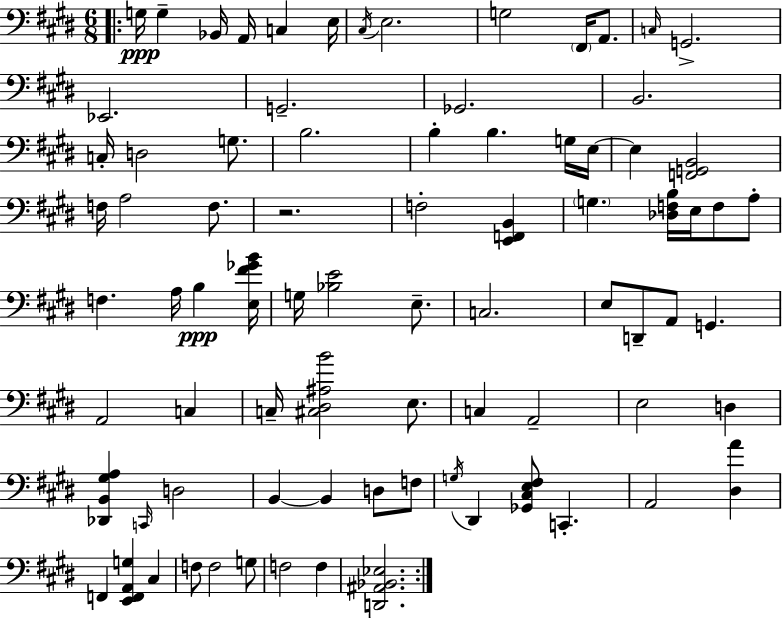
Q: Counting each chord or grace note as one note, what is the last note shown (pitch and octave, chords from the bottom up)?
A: [D2,A#2,Bb2,Eb3]